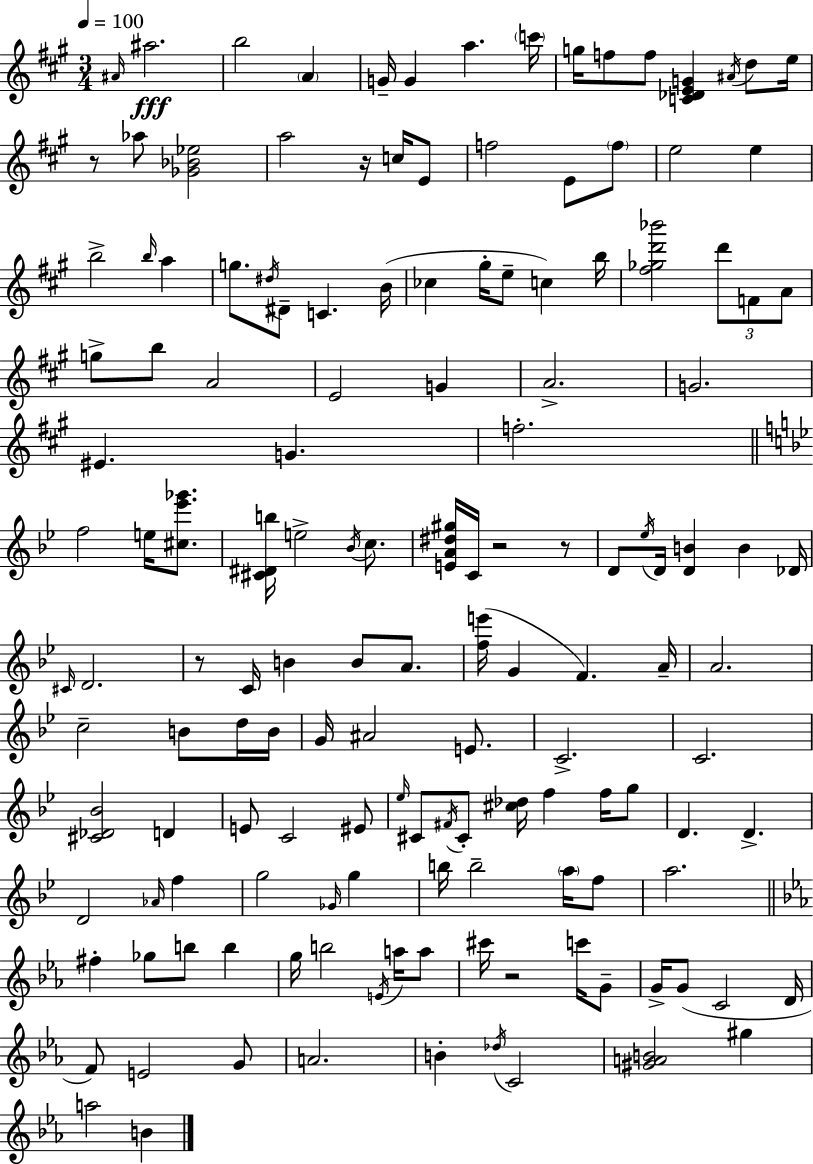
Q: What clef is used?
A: treble